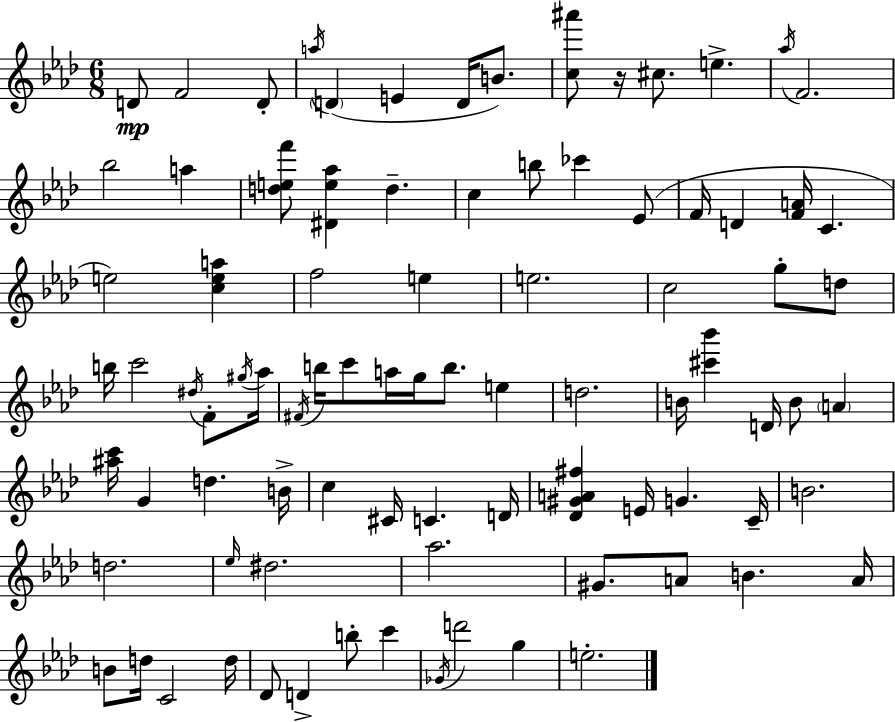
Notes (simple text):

D4/e F4/h D4/e {A5/s} D4/q E4/q D4/s B4/e. [C5,A#6]/e R/s C#5/e. E5/q. {Ab5/s} F4/h. Bb5/h A5/q [D5,E5,F6]/e [D#4,E5,Ab5]/q D5/q. C5/q B5/e Cb6/q Eb4/e F4/s D4/q [F4,A4]/s C4/q. E5/h [C5,E5,A5]/q F5/h E5/q E5/h. C5/h G5/e D5/e B5/s C6/h {D#5/s} F4/e {G#5/s} Ab5/s {F#4/s} B5/s C6/e A5/s G5/s B5/e. E5/q D5/h. B4/s [C#6,Bb6]/q D4/s B4/e A4/q [A#5,C6]/s G4/q D5/q. B4/s C5/q C#4/s C4/q. D4/s [Db4,G#4,A4,F#5]/q E4/s G4/q. C4/s B4/h. D5/h. {Eb5/s} D#5/h. Ab5/h. G#4/e. A4/e B4/q. A4/s B4/e D5/s C4/h D5/s Db4/e D4/q B5/e C6/q {Gb4/s} D6/h G5/q E5/h.